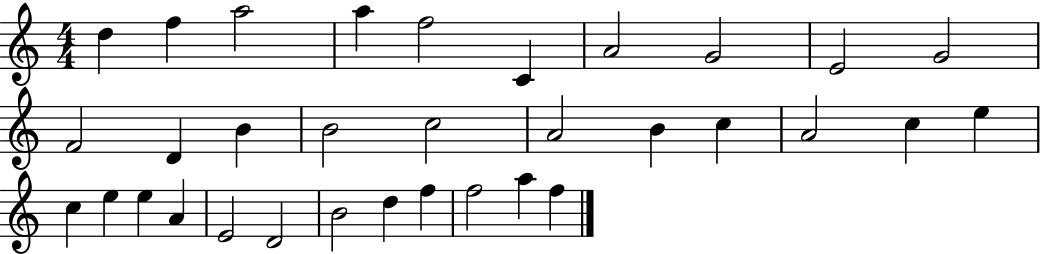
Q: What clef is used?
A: treble